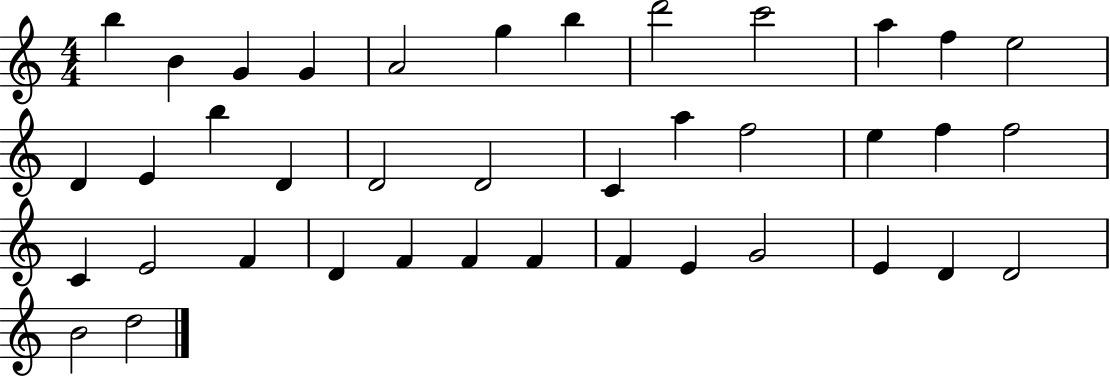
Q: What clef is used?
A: treble